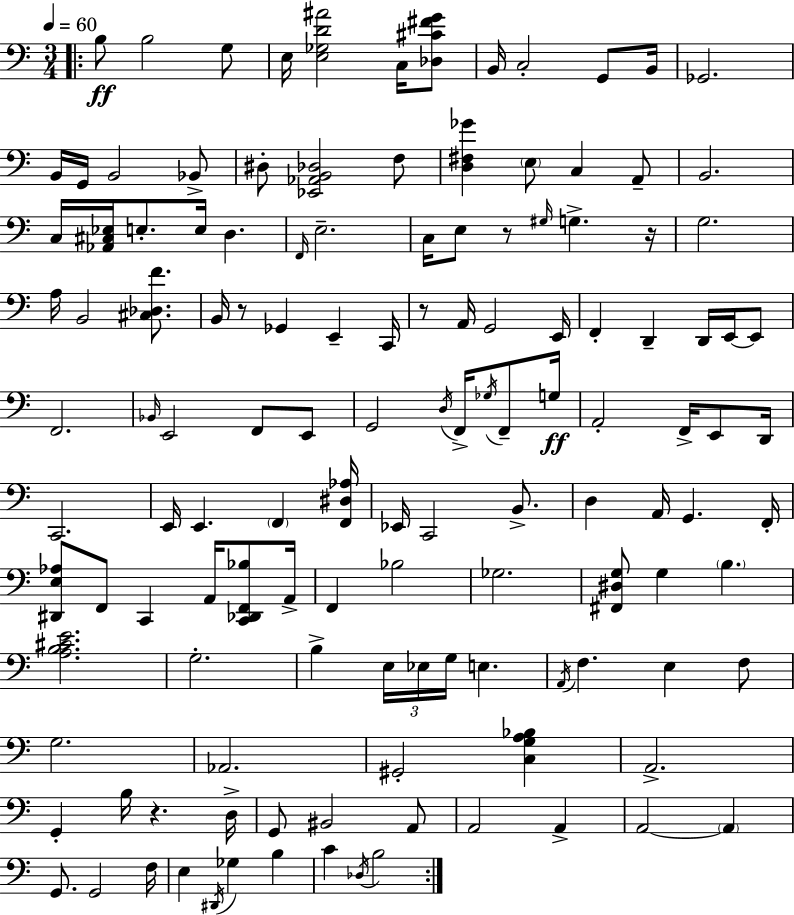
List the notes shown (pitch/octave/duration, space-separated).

B3/e B3/h G3/e E3/s [E3,Gb3,D4,A#4]/h C3/s [Db3,C#4,F#4,G4]/e B2/s C3/h G2/e B2/s Gb2/h. B2/s G2/s B2/h Bb2/e D#3/e [Eb2,Ab2,B2,Db3]/h F3/e [D3,F#3,Gb4]/q E3/e C3/q A2/e B2/h. C3/s [Ab2,C#3,Eb3]/s E3/e. E3/s D3/q. {F2/s} E3/h. C3/s E3/e R/e {G#3/s} G3/q. R/s G3/h. A3/s B2/h [C#3,Db3,F4]/e. B2/s R/e Gb2/q E2/q C2/s R/e A2/s G2/h E2/s F2/q D2/q D2/s E2/s E2/e F2/h. {Bb2/s} E2/h F2/e E2/e G2/h {D3/s} F2/s {Gb3/s} F2/e G3/s A2/h F2/s E2/e D2/s C2/h. E2/s E2/q. F2/q [F2,D#3,Ab3]/s Eb2/s C2/h B2/e. D3/q A2/s G2/q. F2/s [D#2,E3,Ab3]/e F2/e C2/q A2/s [C2,Db2,F2,Bb3]/e A2/s F2/q Bb3/h Gb3/h. [F#2,D#3,G3]/e G3/q B3/q. [A3,B3,C#4,E4]/h. G3/h. B3/q 3(E3/s Eb3/s G3/s) E3/q. {A2/s} F3/q. E3/q F3/e G3/h. Ab2/h. G#2/h [C3,G3,A3,Bb3]/q A2/h. G2/q B3/s R/q. D3/s G2/e B#2/h A2/e A2/h A2/q A2/h A2/q G2/e. G2/h F3/s E3/q {D#2/s} Gb3/q B3/q C4/q {Db3/s} B3/h